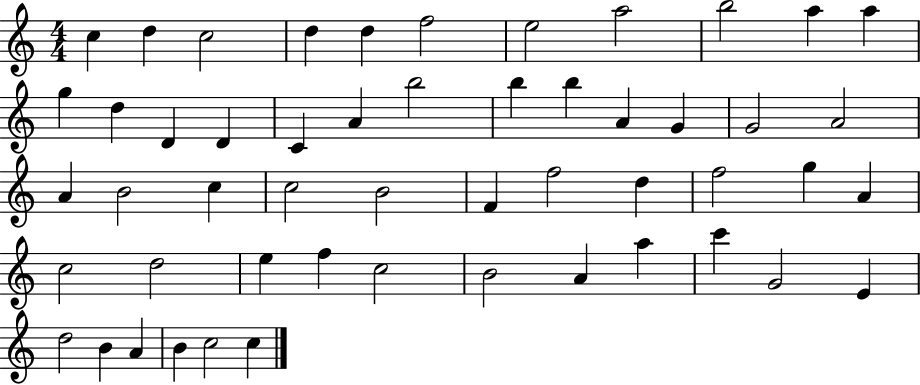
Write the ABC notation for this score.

X:1
T:
M:4/4
L:1/8
K:C
c2 d2 c4 | d2 d2 f4 | e4 a4 | b4 a2 a2 |
g2 d2 D2 D2 | C2 A2 b4 | b2 b2 A2 G2 | G4 A4 |
A2 B4 c2 | c4 B4 | F2 f4 d2 | f4 g2 A2 |
c4 d4 | e2 f2 c4 | B4 A2 a2 | c'2 G4 E2 |
d4 B2 A2 | B2 c4 c2 |]